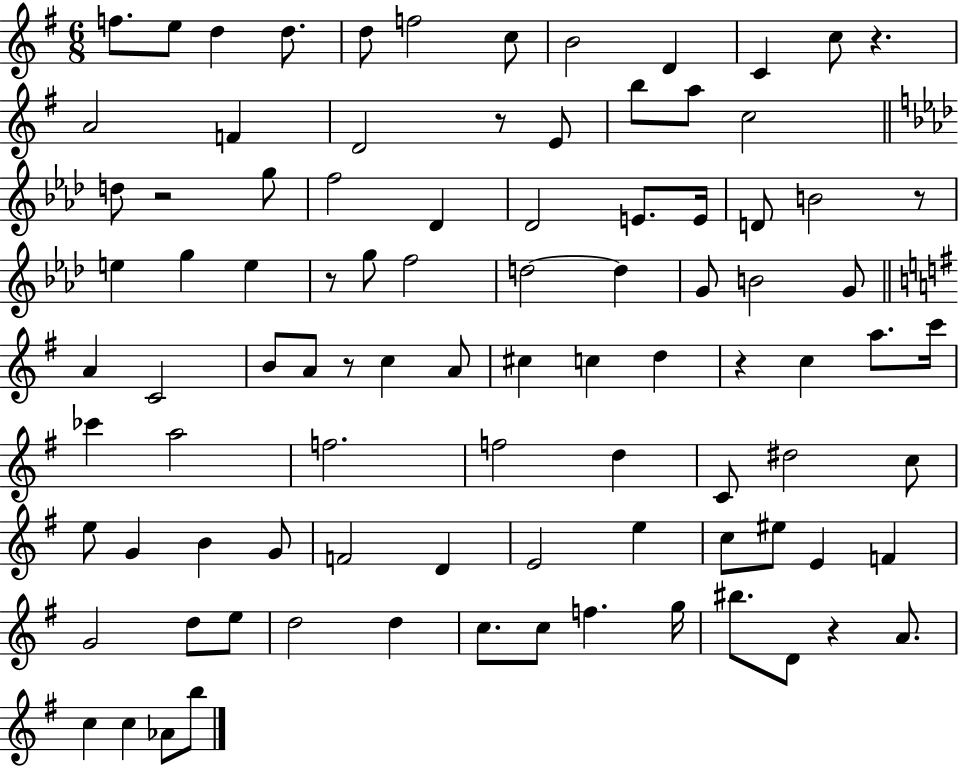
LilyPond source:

{
  \clef treble
  \numericTimeSignature
  \time 6/8
  \key g \major
  f''8. e''8 d''4 d''8. | d''8 f''2 c''8 | b'2 d'4 | c'4 c''8 r4. | \break a'2 f'4 | d'2 r8 e'8 | b''8 a''8 c''2 | \bar "||" \break \key aes \major d''8 r2 g''8 | f''2 des'4 | des'2 e'8. e'16 | d'8 b'2 r8 | \break e''4 g''4 e''4 | r8 g''8 f''2 | d''2~ d''4 | g'8 b'2 g'8 | \break \bar "||" \break \key g \major a'4 c'2 | b'8 a'8 r8 c''4 a'8 | cis''4 c''4 d''4 | r4 c''4 a''8. c'''16 | \break ces'''4 a''2 | f''2. | f''2 d''4 | c'8 dis''2 c''8 | \break e''8 g'4 b'4 g'8 | f'2 d'4 | e'2 e''4 | c''8 eis''8 e'4 f'4 | \break g'2 d''8 e''8 | d''2 d''4 | c''8. c''8 f''4. g''16 | bis''8. d'8 r4 a'8. | \break c''4 c''4 aes'8 b''8 | \bar "|."
}